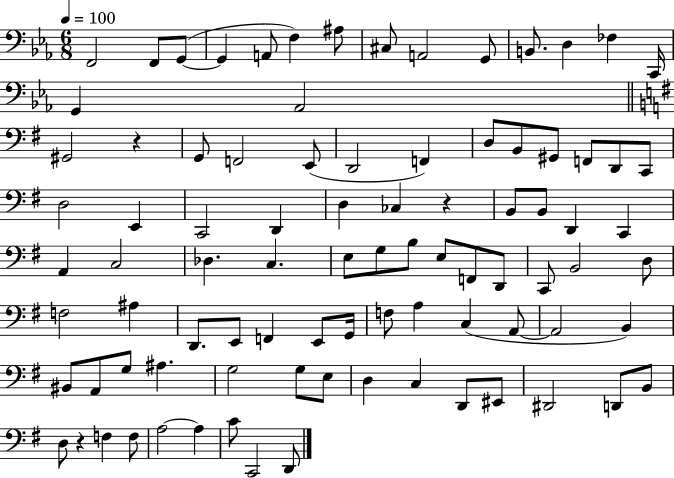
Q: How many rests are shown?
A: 3